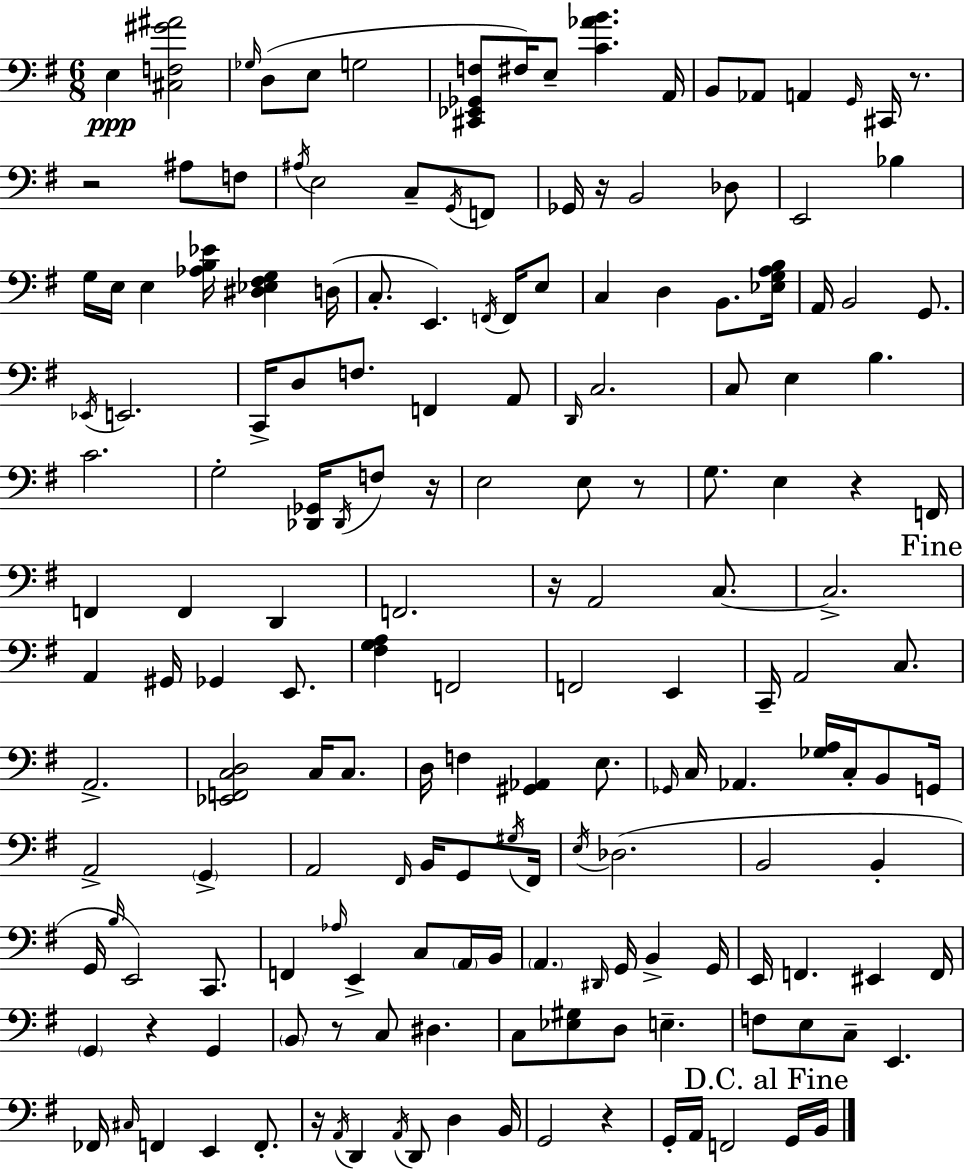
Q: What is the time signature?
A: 6/8